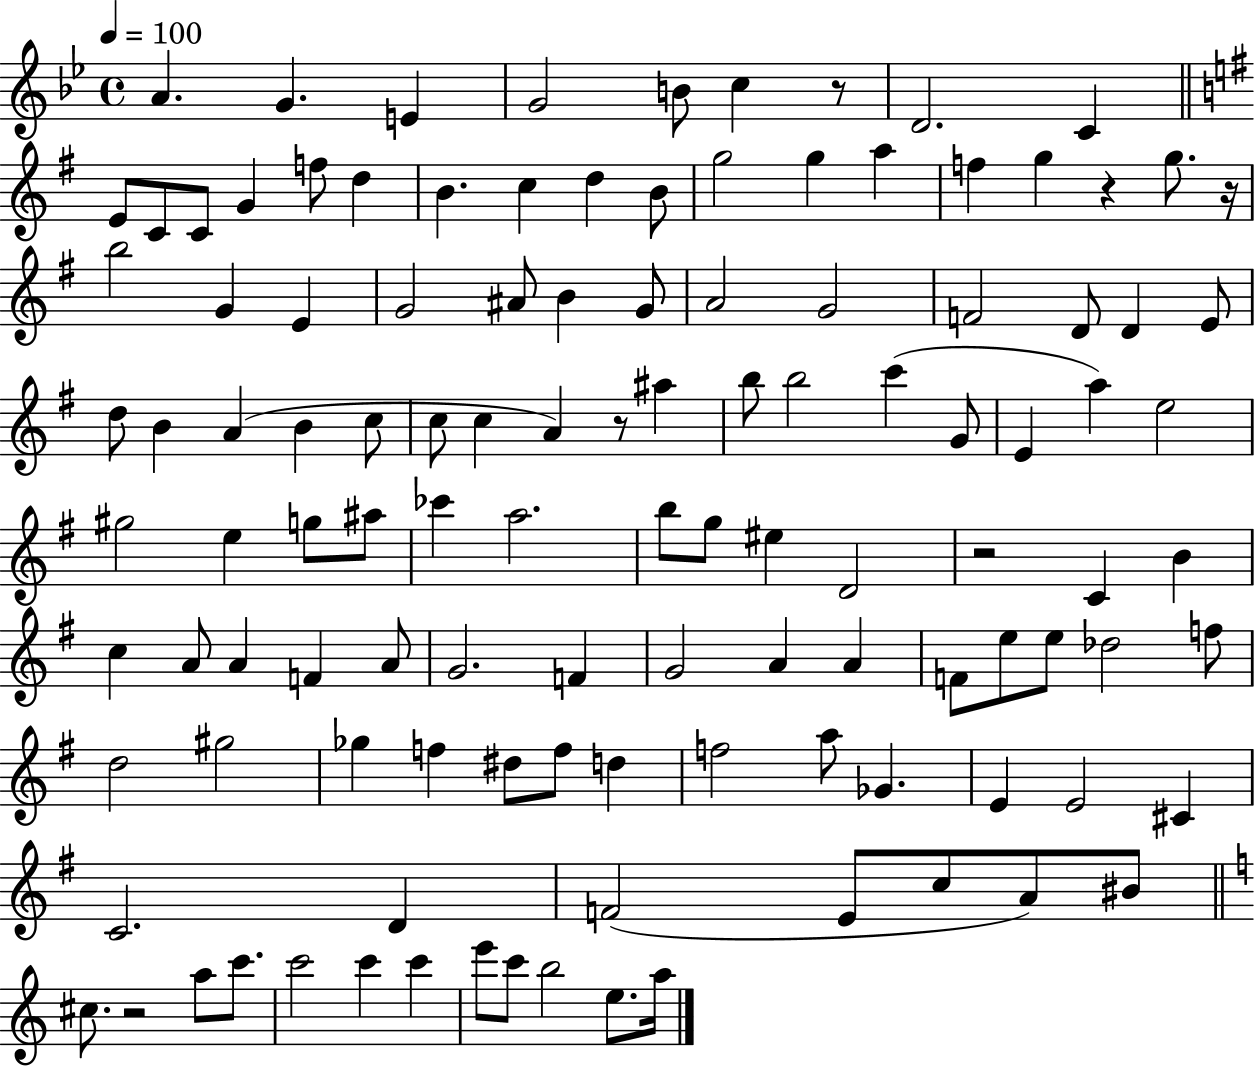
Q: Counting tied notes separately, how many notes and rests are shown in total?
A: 117